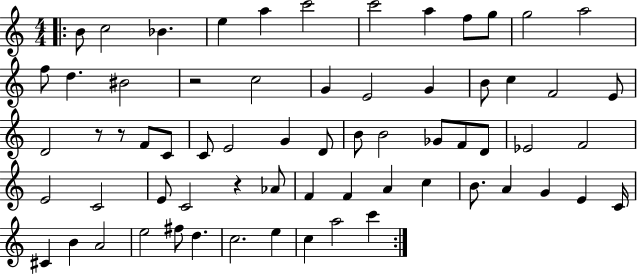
B4/e C5/h Bb4/q. E5/q A5/q C6/h C6/h A5/q F5/e G5/e G5/h A5/h F5/e D5/q. B#4/h R/h C5/h G4/q E4/h G4/q B4/e C5/q F4/h E4/e D4/h R/e R/e F4/e C4/e C4/e E4/h G4/q D4/e B4/e B4/h Gb4/e F4/e D4/e Eb4/h F4/h E4/h C4/h E4/e C4/h R/q Ab4/e F4/q F4/q A4/q C5/q B4/e. A4/q G4/q E4/q C4/s C#4/q B4/q A4/h E5/h F#5/e D5/q. C5/h. E5/q C5/q A5/h C6/q